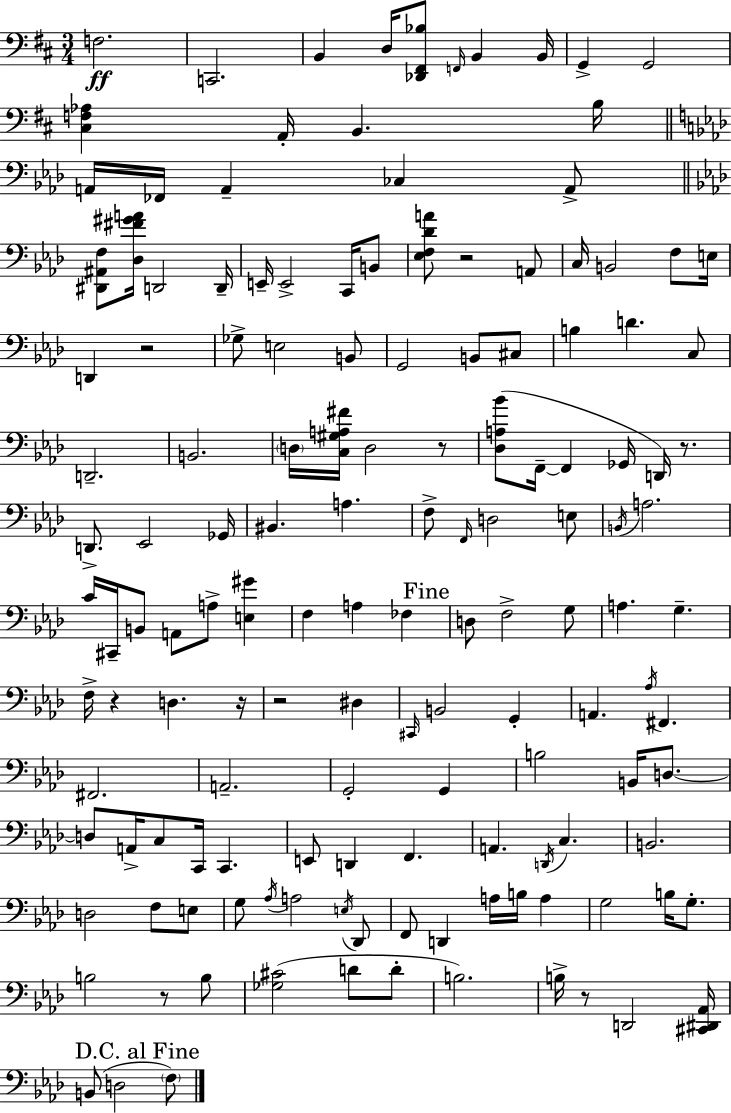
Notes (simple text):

F3/h. C2/h. B2/q D3/s [Db2,F#2,Bb3]/e {F2/s} B2/q B2/s G2/q G2/h [C#3,F3,Ab3]/q A2/s B2/q. B3/s A2/s Fb2/s A2/q Cb3/q A2/e [D#2,A#2,F3]/e [Db3,F#4,G#4,A4]/s D2/h D2/s E2/s E2/h C2/s B2/e [Eb3,F3,Db4,A4]/e R/h A2/e C3/s B2/h F3/e E3/s D2/q R/h Gb3/e E3/h B2/e G2/h B2/e C#3/e B3/q D4/q. C3/e D2/h. B2/h. D3/s [C3,G#3,A3,F#4]/s D3/h R/e [Db3,A3,Bb4]/e F2/s F2/q Gb2/s D2/s R/e. D2/e. Eb2/h Gb2/s B#2/q. A3/q. F3/e {F2/s} D3/h E3/e {B2/s} A3/h. C4/s C#2/s B2/e A2/e A3/e [E3,G#4]/q F3/q A3/q Fb3/q D3/e F3/h G3/e A3/q. G3/q. F3/s R/q D3/q. R/s R/h D#3/q {C#2/s} B2/h G2/q A2/q. {Ab3/s} F#2/q. F#2/h. A2/h. G2/h G2/q B3/h B2/s D3/e. D3/e A2/s C3/e C2/s C2/q. E2/e D2/q F2/q. A2/q. {D2/s} C3/q. B2/h. D3/h F3/e E3/e G3/e {Ab3/s} A3/h {E3/s} Db2/e F2/e D2/q A3/s B3/s A3/q G3/h B3/s G3/e. B3/h R/e B3/e [Gb3,C#4]/h D4/e D4/e B3/h. B3/s R/e D2/h [C#2,D#2,Ab2]/s B2/e D3/h F3/e